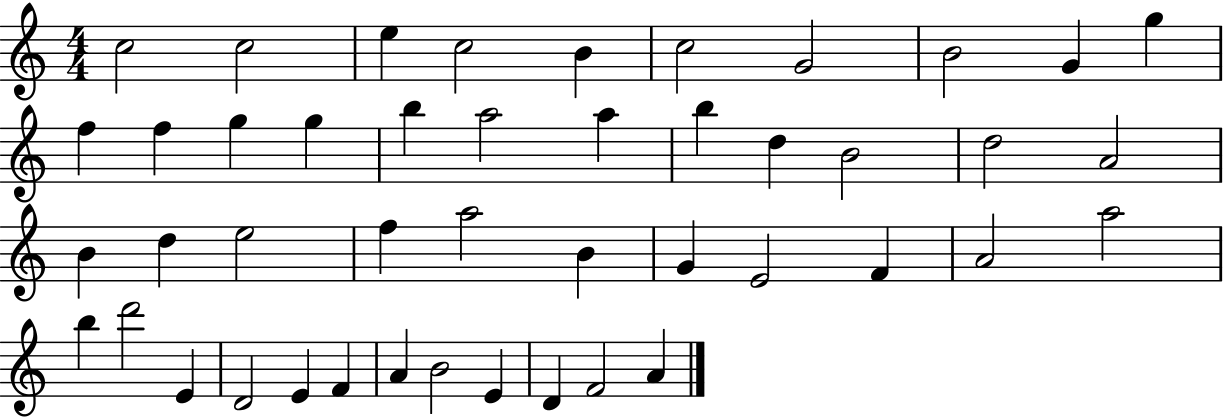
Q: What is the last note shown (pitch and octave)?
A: A4